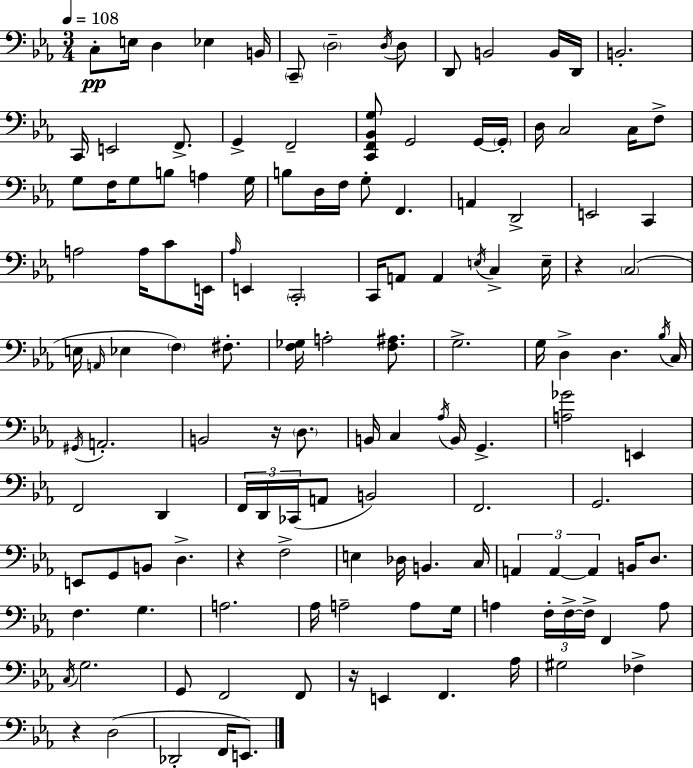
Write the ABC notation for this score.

X:1
T:
M:3/4
L:1/8
Q:1/4=108
K:Eb clef=bass
!pp!.C, =E,/2 D,2 _E,2 =B,,/2 | !tenuto!C,, !tenuto!D,4 {/D,/2} D, | D,, =B,,4 =B,,/2 D,,/2 | .=B,,6 |
C,,/2 =E,,4 !accent!F,,3/2 | !accent!G,,2 !tenuto!F,,4 | [C,,F,,B,,G,] G,,4 G,,/2- .G,,/2 | D,/2 C,4 C,/2 !accent!F, |
G, F,/2 G, =B, =A,2 G,/2 | =B, D,/2 F,/2 .G, F,,3 | =A,,2 !accent!D,,4 | =E,,4 C,,2 |
=A,4 =A,/2 C =E,,/2 | {A,/2} =E,,2 .C,,4 | C,,/2 =A,, =A,,2 {/=E,/2} !accent!C,2 !tenuto!=E,/2 | z2 (C,4 |
=E,/2 {=A,,/2} _E,2 F,2) .^F,3/2 | [F,_G,]/2 .=A,4 [F,^A,]3/2 | !accent!G,6 | G,/2 !accent!D,2 D,3 {/B,/2} C,/2 |
{/^G,,/2} .=A,,6 | =B,,4 z/2 D,3/2 | =B,,/2 C,2 {/A,/2} =B,,/2 !accent!G,,3 | [=A,_G]4 =E,,2 |
F,,4 D,,2 | (3F,,/2 D,,/2 (_C,,/2 =A,, =B,,4) | F,,6 | G,,6 |
=E,, G,, =B,, !accent!D,3 | z2 !accent!F,4 | =E,2 _D,/2 =B,,3 C,/2 | (3=A,,2 =A,,2- =A,,2 =B,,/2 D,3/2 |
F,3 G,3 | =A,6 | A,/2 !tenuto!=A,4 =A, G,/2 | =A,2 (3.F,/2 !accent!F,/2- !accent!F,/2 F,,2 =A, |
{/C,/2} G,6 | G,, F,,4 F,, | z/2 =E,,2 F,,3 A,/2 | ^G,4 !accent!_F,2 |
z2 (D,4 | ._D,,4 F,,/2 =E,,3/2) |]